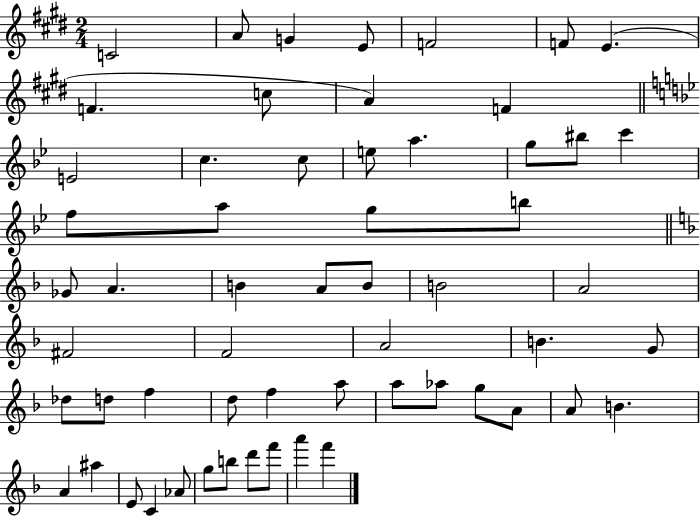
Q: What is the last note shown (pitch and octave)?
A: F6